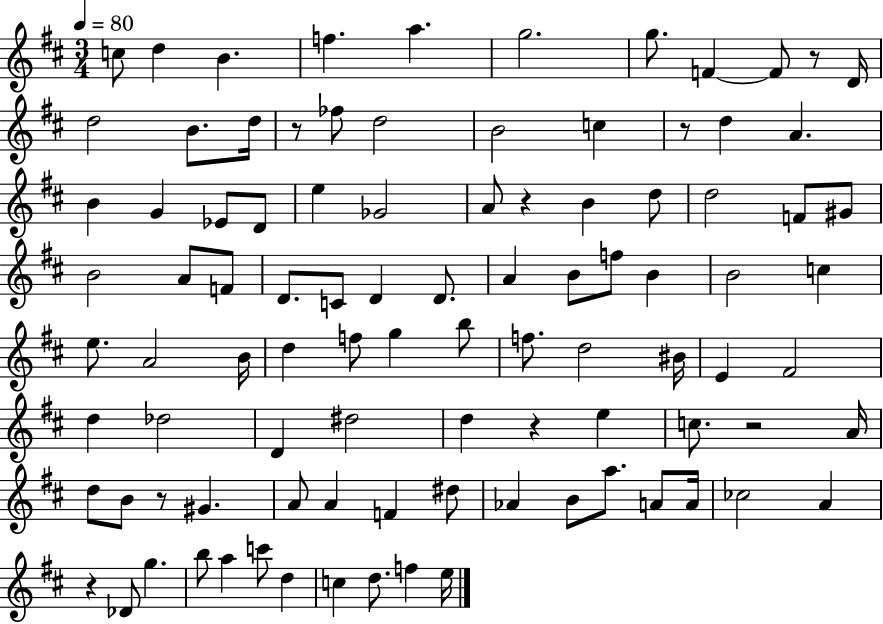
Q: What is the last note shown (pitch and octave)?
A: E5